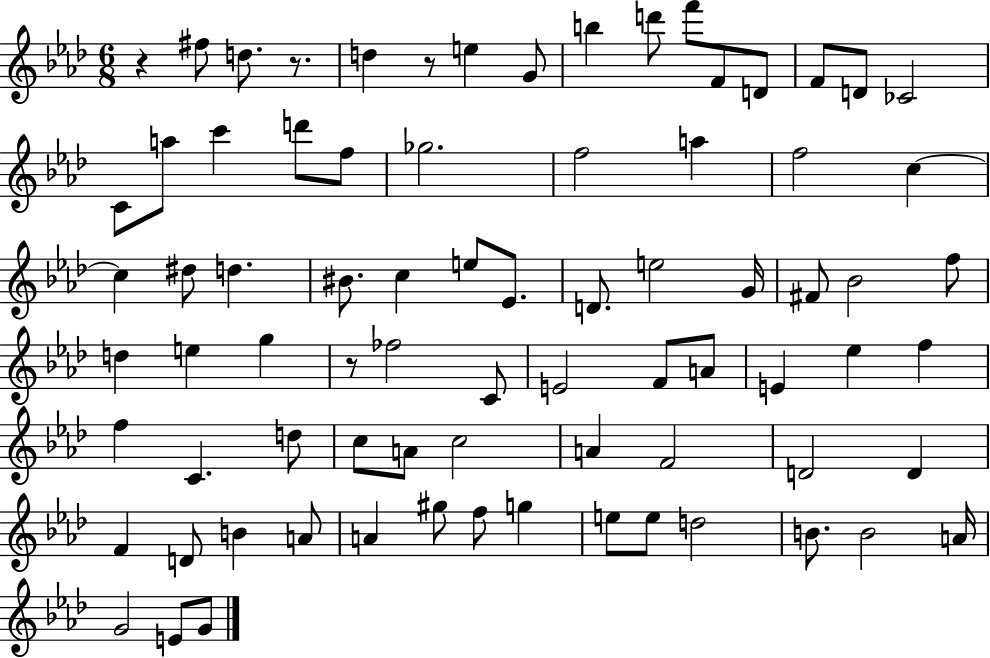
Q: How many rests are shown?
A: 4